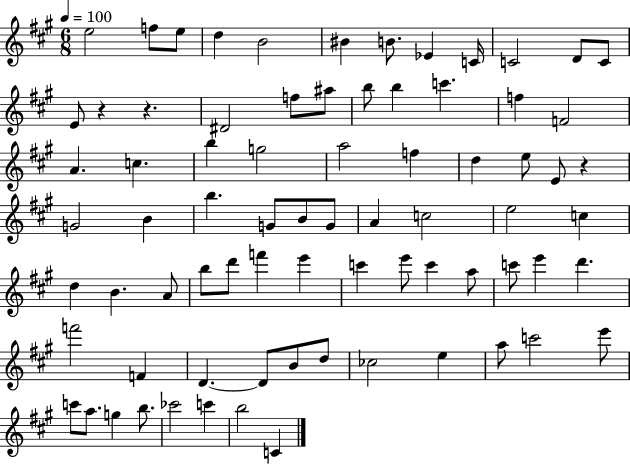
{
  \clef treble
  \numericTimeSignature
  \time 6/8
  \key a \major
  \tempo 4 = 100
  e''2 f''8 e''8 | d''4 b'2 | bis'4 b'8. ees'4 c'16 | c'2 d'8 c'8 | \break e'8 r4 r4. | dis'2 f''8 ais''8 | b''8 b''4 c'''4. | f''4 f'2 | \break a'4. c''4. | b''4 g''2 | a''2 f''4 | d''4 e''8 e'8 r4 | \break g'2 b'4 | b''4. g'8 b'8 g'8 | a'4 c''2 | e''2 c''4 | \break d''4 b'4. a'8 | b''8 d'''8 f'''4 e'''4 | c'''4 e'''8 c'''4 a''8 | c'''8 e'''4 d'''4. | \break f'''2 f'4 | d'4.~ d'8 b'8 d''8 | ces''2 e''4 | a''8 c'''2 e'''8 | \break c'''8 a''8. g''4 b''8. | ces'''2 c'''4 | b''2 c'4 | \bar "|."
}